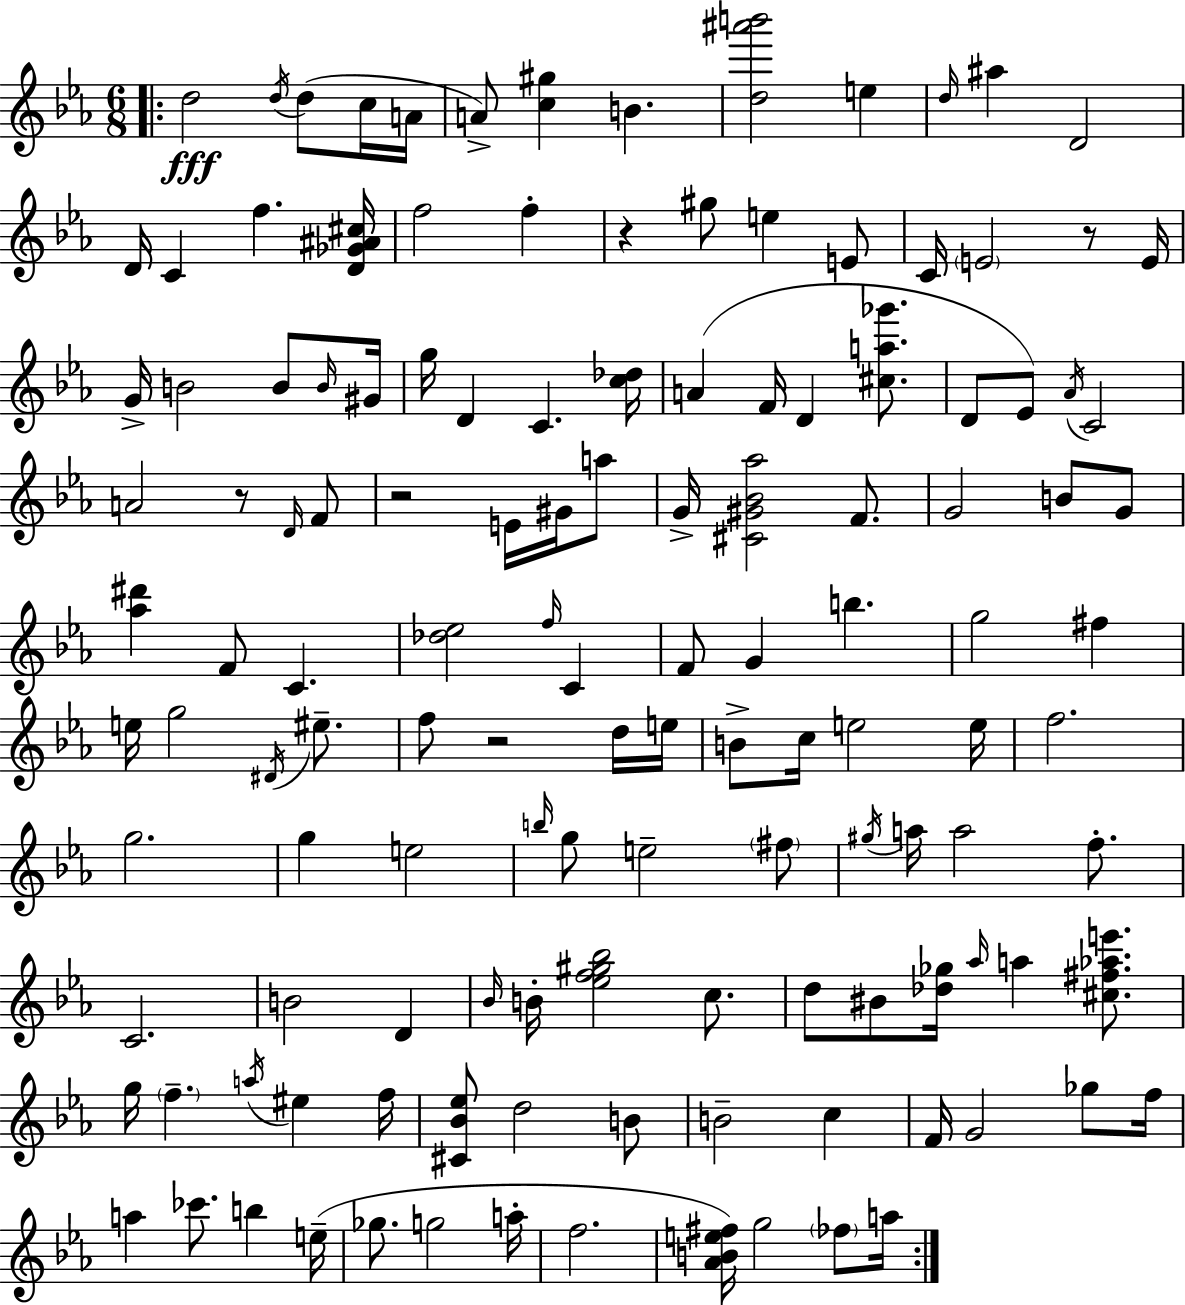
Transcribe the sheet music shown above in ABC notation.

X:1
T:
M:6/8
L:1/8
K:Eb
|: !fff!d4 {/d/2} (d c/2 =A/2 | !accent!=A) [c^g]2 =B3 | [d^a'=b']4 =e2 | {d/2} ^a2 D4 |
D/2 C2 f3 [D_G^A^c]/2 | f4 .f2 | z2 ^g =e2 =E | C/2 =E4 z =E/2 |
!accent!G/2 =B4 =B {=B/2} ^G/2 | g/2 D2 C3 [c_d]/2 | (=A2 F/2 D2 [^c=a_g']3/2 | D E) {/A/2} C4 |
=A4 z {D/2} F | z4 =E/2 ^G/2 =a | !accent!G/2 [^C^GBa]4 F3/2 | G4 =B G |
[a^d']2 F C3 | [_de]4 {f/2} C2 | F G2 =b3 | g4 ^f2 |
=e/2 g4 {/^D/2} !tenuto!^e3/2 | f z4 d/2 =e/2 | !accent!=B c/2 =e4 =e/2 | f6 |
g6 | g2 =e4 | {=b/2} g !tenuto!=e4 ^f | {/^g/2} =a/2 =a4 .f3/2 |
C6 | =B4 D2 | {B/2} .=B/2 [ef^g_b]4 c3/2 | d ^B [_d_g]/2 {a/2} =a2 [^c^f_a=e']3/2 |
g/2 !tenuto!f3 {/=a/2} ^e2 f/2 | [^CBe] d4 =B | !tenuto!=B4 c2 | F/2 G4 _g f/2 |
=a2 _c'3/2 =b2 (!tenuto!=e/2 | _g3/2 =g4 .=a/2 | f6 | [A=B=e^f]/2) g4 _f =a/2 :|